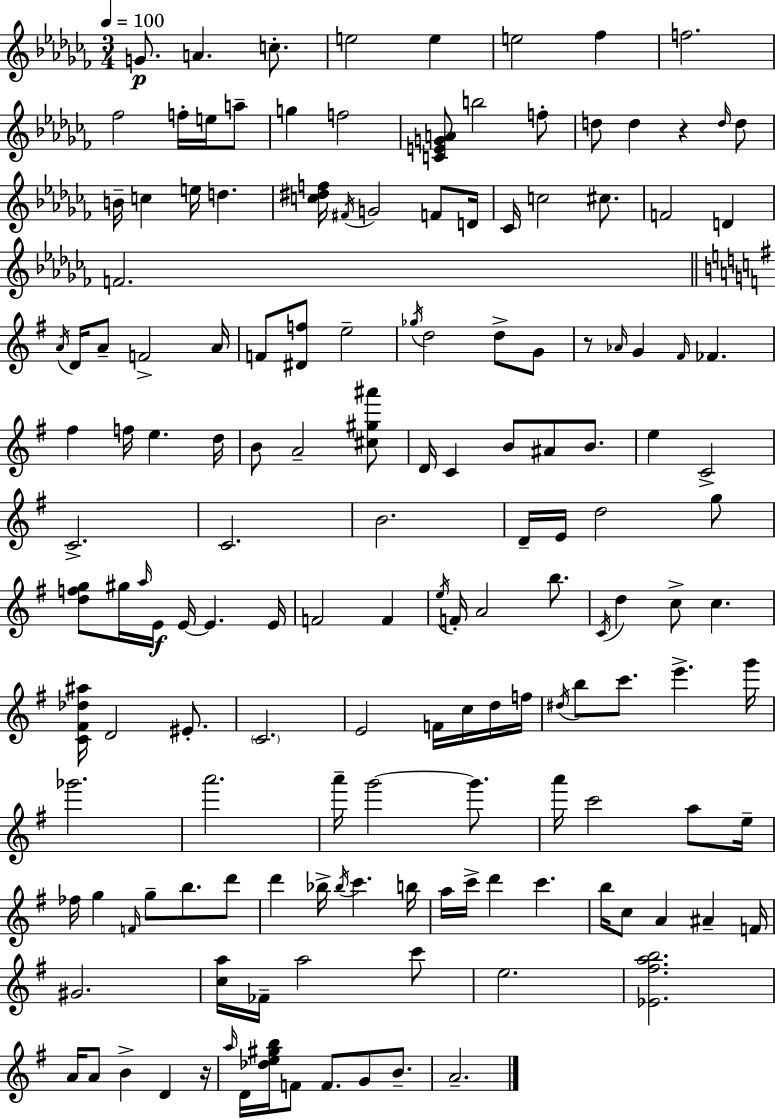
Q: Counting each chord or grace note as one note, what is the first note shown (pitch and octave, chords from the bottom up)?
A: G4